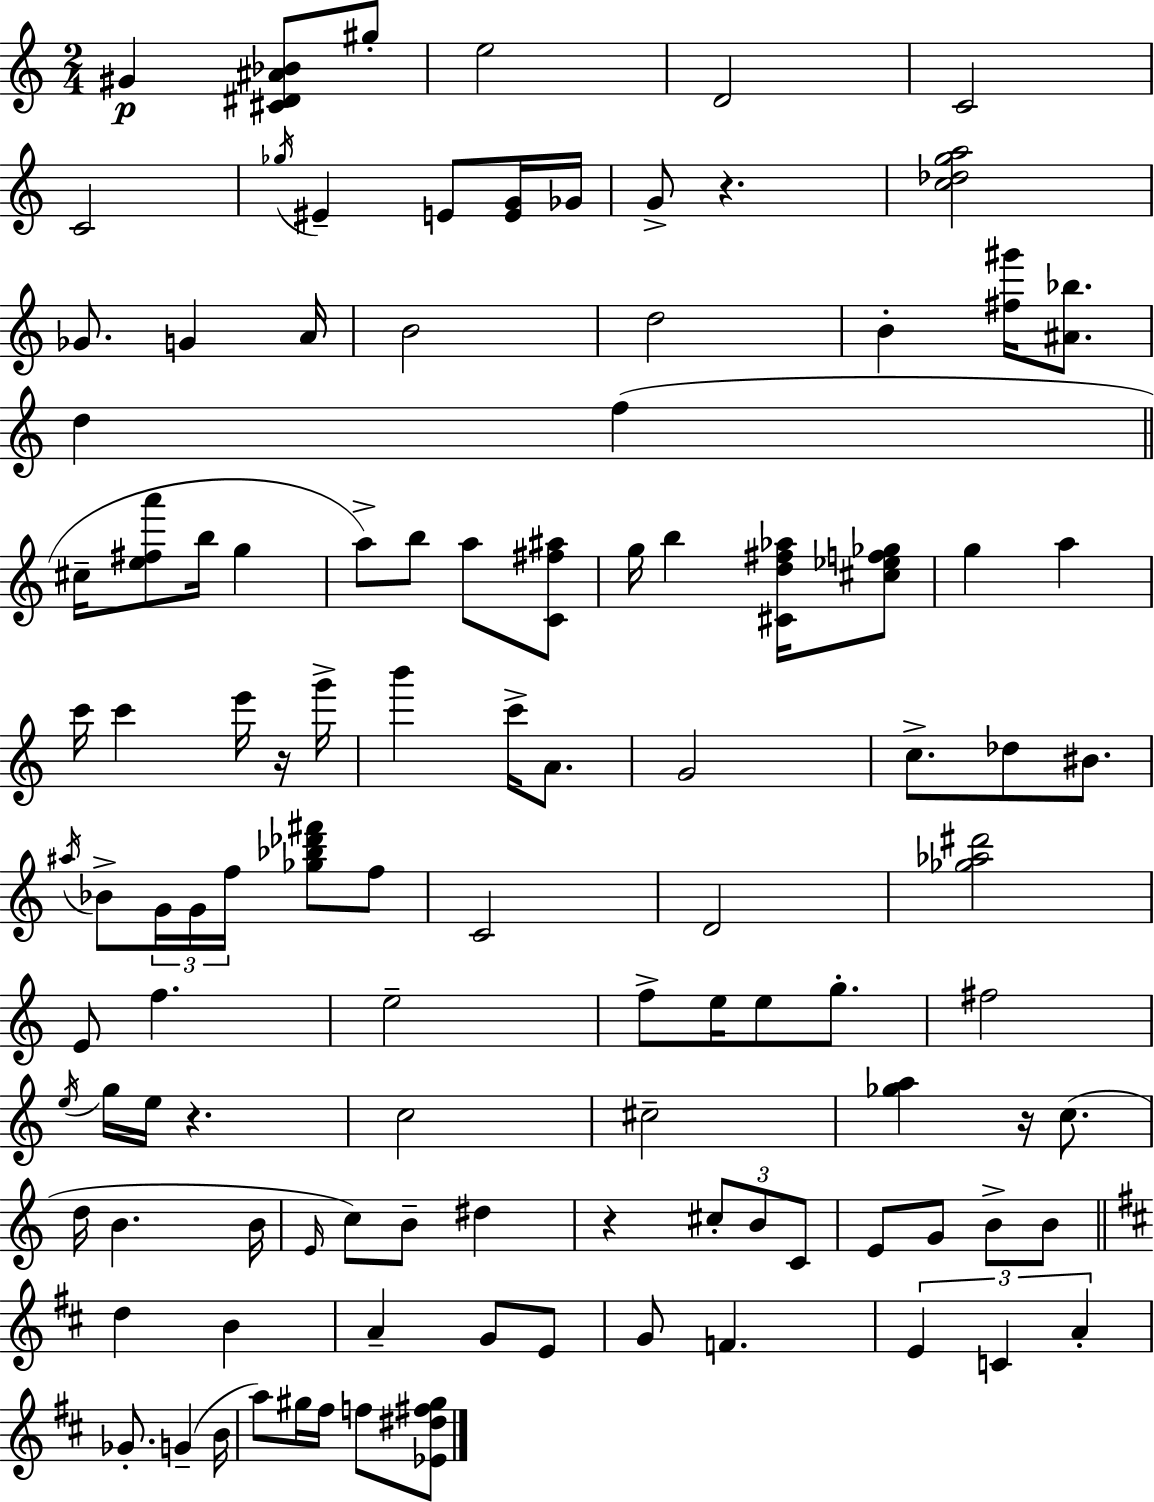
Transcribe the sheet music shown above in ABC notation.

X:1
T:
M:2/4
L:1/8
K:C
!p!^G2 [^C^D^A_B] .^g | e4 | D4 | C4 |
C4 | {/_g/2} !tenuto!^E2 =E [=E=G]/2 _G/2 | !accent!G z3 | [c_dga]4 |
_G3/2 =G2 A/2 | B4 | d4 | .B2 [^f^g']/2 [^A_b]3/2 |
d2 (f2 ||
K:Am
!tenuto!^c/2 [e^fa'] b/2 g2 | !accent!a) b a [C^f^a] | g/2 b2 [^Cd^f_a]/2 [^c_e=f_g] | g2 a2 |
c'/2 c'2 e'/2 z/2 !accent!g'/2 | b'2 !accent!c'/2 A3/2 | G4 | !accent!c3/2 _d ^B3/2 |
{/^a/2} !accent!_B (3G/2 G/2 f/2 [_g_b_d'^f'] =f | C4 | D4 | [_g_a^d']4 |
E f3 | !tenuto!e4 | !accent!f e/2 e .g3/2 | ^f4 |
{/e/2} g/2 e/2 z3 | c4 | !tenuto!^c4 | [_ga]2 z/2 (c3/2 |
d/2 B3 B/2 | {E/2} c) !tenuto!B ^d2 | z2 (3.^c B =C | E G !accent!B B ||
K:D
d2 B2 | !tenuto!A2 G E | G =F3 | (3E2 =C2 .A2 |
._G3/2 (!tenuto!=G2 B/2 | a) ^g/2 f/2 =f [_E^d^f^g] |]